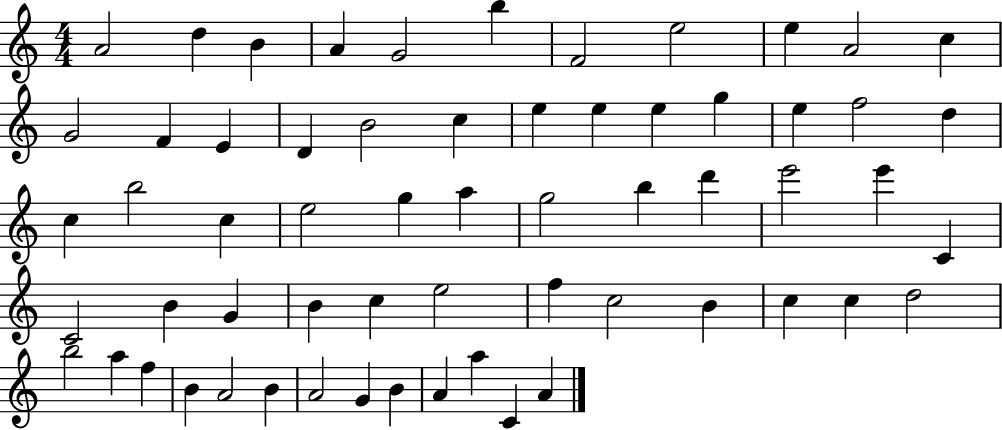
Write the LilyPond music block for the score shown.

{
  \clef treble
  \numericTimeSignature
  \time 4/4
  \key c \major
  a'2 d''4 b'4 | a'4 g'2 b''4 | f'2 e''2 | e''4 a'2 c''4 | \break g'2 f'4 e'4 | d'4 b'2 c''4 | e''4 e''4 e''4 g''4 | e''4 f''2 d''4 | \break c''4 b''2 c''4 | e''2 g''4 a''4 | g''2 b''4 d'''4 | e'''2 e'''4 c'4 | \break c'2 b'4 g'4 | b'4 c''4 e''2 | f''4 c''2 b'4 | c''4 c''4 d''2 | \break b''2 a''4 f''4 | b'4 a'2 b'4 | a'2 g'4 b'4 | a'4 a''4 c'4 a'4 | \break \bar "|."
}